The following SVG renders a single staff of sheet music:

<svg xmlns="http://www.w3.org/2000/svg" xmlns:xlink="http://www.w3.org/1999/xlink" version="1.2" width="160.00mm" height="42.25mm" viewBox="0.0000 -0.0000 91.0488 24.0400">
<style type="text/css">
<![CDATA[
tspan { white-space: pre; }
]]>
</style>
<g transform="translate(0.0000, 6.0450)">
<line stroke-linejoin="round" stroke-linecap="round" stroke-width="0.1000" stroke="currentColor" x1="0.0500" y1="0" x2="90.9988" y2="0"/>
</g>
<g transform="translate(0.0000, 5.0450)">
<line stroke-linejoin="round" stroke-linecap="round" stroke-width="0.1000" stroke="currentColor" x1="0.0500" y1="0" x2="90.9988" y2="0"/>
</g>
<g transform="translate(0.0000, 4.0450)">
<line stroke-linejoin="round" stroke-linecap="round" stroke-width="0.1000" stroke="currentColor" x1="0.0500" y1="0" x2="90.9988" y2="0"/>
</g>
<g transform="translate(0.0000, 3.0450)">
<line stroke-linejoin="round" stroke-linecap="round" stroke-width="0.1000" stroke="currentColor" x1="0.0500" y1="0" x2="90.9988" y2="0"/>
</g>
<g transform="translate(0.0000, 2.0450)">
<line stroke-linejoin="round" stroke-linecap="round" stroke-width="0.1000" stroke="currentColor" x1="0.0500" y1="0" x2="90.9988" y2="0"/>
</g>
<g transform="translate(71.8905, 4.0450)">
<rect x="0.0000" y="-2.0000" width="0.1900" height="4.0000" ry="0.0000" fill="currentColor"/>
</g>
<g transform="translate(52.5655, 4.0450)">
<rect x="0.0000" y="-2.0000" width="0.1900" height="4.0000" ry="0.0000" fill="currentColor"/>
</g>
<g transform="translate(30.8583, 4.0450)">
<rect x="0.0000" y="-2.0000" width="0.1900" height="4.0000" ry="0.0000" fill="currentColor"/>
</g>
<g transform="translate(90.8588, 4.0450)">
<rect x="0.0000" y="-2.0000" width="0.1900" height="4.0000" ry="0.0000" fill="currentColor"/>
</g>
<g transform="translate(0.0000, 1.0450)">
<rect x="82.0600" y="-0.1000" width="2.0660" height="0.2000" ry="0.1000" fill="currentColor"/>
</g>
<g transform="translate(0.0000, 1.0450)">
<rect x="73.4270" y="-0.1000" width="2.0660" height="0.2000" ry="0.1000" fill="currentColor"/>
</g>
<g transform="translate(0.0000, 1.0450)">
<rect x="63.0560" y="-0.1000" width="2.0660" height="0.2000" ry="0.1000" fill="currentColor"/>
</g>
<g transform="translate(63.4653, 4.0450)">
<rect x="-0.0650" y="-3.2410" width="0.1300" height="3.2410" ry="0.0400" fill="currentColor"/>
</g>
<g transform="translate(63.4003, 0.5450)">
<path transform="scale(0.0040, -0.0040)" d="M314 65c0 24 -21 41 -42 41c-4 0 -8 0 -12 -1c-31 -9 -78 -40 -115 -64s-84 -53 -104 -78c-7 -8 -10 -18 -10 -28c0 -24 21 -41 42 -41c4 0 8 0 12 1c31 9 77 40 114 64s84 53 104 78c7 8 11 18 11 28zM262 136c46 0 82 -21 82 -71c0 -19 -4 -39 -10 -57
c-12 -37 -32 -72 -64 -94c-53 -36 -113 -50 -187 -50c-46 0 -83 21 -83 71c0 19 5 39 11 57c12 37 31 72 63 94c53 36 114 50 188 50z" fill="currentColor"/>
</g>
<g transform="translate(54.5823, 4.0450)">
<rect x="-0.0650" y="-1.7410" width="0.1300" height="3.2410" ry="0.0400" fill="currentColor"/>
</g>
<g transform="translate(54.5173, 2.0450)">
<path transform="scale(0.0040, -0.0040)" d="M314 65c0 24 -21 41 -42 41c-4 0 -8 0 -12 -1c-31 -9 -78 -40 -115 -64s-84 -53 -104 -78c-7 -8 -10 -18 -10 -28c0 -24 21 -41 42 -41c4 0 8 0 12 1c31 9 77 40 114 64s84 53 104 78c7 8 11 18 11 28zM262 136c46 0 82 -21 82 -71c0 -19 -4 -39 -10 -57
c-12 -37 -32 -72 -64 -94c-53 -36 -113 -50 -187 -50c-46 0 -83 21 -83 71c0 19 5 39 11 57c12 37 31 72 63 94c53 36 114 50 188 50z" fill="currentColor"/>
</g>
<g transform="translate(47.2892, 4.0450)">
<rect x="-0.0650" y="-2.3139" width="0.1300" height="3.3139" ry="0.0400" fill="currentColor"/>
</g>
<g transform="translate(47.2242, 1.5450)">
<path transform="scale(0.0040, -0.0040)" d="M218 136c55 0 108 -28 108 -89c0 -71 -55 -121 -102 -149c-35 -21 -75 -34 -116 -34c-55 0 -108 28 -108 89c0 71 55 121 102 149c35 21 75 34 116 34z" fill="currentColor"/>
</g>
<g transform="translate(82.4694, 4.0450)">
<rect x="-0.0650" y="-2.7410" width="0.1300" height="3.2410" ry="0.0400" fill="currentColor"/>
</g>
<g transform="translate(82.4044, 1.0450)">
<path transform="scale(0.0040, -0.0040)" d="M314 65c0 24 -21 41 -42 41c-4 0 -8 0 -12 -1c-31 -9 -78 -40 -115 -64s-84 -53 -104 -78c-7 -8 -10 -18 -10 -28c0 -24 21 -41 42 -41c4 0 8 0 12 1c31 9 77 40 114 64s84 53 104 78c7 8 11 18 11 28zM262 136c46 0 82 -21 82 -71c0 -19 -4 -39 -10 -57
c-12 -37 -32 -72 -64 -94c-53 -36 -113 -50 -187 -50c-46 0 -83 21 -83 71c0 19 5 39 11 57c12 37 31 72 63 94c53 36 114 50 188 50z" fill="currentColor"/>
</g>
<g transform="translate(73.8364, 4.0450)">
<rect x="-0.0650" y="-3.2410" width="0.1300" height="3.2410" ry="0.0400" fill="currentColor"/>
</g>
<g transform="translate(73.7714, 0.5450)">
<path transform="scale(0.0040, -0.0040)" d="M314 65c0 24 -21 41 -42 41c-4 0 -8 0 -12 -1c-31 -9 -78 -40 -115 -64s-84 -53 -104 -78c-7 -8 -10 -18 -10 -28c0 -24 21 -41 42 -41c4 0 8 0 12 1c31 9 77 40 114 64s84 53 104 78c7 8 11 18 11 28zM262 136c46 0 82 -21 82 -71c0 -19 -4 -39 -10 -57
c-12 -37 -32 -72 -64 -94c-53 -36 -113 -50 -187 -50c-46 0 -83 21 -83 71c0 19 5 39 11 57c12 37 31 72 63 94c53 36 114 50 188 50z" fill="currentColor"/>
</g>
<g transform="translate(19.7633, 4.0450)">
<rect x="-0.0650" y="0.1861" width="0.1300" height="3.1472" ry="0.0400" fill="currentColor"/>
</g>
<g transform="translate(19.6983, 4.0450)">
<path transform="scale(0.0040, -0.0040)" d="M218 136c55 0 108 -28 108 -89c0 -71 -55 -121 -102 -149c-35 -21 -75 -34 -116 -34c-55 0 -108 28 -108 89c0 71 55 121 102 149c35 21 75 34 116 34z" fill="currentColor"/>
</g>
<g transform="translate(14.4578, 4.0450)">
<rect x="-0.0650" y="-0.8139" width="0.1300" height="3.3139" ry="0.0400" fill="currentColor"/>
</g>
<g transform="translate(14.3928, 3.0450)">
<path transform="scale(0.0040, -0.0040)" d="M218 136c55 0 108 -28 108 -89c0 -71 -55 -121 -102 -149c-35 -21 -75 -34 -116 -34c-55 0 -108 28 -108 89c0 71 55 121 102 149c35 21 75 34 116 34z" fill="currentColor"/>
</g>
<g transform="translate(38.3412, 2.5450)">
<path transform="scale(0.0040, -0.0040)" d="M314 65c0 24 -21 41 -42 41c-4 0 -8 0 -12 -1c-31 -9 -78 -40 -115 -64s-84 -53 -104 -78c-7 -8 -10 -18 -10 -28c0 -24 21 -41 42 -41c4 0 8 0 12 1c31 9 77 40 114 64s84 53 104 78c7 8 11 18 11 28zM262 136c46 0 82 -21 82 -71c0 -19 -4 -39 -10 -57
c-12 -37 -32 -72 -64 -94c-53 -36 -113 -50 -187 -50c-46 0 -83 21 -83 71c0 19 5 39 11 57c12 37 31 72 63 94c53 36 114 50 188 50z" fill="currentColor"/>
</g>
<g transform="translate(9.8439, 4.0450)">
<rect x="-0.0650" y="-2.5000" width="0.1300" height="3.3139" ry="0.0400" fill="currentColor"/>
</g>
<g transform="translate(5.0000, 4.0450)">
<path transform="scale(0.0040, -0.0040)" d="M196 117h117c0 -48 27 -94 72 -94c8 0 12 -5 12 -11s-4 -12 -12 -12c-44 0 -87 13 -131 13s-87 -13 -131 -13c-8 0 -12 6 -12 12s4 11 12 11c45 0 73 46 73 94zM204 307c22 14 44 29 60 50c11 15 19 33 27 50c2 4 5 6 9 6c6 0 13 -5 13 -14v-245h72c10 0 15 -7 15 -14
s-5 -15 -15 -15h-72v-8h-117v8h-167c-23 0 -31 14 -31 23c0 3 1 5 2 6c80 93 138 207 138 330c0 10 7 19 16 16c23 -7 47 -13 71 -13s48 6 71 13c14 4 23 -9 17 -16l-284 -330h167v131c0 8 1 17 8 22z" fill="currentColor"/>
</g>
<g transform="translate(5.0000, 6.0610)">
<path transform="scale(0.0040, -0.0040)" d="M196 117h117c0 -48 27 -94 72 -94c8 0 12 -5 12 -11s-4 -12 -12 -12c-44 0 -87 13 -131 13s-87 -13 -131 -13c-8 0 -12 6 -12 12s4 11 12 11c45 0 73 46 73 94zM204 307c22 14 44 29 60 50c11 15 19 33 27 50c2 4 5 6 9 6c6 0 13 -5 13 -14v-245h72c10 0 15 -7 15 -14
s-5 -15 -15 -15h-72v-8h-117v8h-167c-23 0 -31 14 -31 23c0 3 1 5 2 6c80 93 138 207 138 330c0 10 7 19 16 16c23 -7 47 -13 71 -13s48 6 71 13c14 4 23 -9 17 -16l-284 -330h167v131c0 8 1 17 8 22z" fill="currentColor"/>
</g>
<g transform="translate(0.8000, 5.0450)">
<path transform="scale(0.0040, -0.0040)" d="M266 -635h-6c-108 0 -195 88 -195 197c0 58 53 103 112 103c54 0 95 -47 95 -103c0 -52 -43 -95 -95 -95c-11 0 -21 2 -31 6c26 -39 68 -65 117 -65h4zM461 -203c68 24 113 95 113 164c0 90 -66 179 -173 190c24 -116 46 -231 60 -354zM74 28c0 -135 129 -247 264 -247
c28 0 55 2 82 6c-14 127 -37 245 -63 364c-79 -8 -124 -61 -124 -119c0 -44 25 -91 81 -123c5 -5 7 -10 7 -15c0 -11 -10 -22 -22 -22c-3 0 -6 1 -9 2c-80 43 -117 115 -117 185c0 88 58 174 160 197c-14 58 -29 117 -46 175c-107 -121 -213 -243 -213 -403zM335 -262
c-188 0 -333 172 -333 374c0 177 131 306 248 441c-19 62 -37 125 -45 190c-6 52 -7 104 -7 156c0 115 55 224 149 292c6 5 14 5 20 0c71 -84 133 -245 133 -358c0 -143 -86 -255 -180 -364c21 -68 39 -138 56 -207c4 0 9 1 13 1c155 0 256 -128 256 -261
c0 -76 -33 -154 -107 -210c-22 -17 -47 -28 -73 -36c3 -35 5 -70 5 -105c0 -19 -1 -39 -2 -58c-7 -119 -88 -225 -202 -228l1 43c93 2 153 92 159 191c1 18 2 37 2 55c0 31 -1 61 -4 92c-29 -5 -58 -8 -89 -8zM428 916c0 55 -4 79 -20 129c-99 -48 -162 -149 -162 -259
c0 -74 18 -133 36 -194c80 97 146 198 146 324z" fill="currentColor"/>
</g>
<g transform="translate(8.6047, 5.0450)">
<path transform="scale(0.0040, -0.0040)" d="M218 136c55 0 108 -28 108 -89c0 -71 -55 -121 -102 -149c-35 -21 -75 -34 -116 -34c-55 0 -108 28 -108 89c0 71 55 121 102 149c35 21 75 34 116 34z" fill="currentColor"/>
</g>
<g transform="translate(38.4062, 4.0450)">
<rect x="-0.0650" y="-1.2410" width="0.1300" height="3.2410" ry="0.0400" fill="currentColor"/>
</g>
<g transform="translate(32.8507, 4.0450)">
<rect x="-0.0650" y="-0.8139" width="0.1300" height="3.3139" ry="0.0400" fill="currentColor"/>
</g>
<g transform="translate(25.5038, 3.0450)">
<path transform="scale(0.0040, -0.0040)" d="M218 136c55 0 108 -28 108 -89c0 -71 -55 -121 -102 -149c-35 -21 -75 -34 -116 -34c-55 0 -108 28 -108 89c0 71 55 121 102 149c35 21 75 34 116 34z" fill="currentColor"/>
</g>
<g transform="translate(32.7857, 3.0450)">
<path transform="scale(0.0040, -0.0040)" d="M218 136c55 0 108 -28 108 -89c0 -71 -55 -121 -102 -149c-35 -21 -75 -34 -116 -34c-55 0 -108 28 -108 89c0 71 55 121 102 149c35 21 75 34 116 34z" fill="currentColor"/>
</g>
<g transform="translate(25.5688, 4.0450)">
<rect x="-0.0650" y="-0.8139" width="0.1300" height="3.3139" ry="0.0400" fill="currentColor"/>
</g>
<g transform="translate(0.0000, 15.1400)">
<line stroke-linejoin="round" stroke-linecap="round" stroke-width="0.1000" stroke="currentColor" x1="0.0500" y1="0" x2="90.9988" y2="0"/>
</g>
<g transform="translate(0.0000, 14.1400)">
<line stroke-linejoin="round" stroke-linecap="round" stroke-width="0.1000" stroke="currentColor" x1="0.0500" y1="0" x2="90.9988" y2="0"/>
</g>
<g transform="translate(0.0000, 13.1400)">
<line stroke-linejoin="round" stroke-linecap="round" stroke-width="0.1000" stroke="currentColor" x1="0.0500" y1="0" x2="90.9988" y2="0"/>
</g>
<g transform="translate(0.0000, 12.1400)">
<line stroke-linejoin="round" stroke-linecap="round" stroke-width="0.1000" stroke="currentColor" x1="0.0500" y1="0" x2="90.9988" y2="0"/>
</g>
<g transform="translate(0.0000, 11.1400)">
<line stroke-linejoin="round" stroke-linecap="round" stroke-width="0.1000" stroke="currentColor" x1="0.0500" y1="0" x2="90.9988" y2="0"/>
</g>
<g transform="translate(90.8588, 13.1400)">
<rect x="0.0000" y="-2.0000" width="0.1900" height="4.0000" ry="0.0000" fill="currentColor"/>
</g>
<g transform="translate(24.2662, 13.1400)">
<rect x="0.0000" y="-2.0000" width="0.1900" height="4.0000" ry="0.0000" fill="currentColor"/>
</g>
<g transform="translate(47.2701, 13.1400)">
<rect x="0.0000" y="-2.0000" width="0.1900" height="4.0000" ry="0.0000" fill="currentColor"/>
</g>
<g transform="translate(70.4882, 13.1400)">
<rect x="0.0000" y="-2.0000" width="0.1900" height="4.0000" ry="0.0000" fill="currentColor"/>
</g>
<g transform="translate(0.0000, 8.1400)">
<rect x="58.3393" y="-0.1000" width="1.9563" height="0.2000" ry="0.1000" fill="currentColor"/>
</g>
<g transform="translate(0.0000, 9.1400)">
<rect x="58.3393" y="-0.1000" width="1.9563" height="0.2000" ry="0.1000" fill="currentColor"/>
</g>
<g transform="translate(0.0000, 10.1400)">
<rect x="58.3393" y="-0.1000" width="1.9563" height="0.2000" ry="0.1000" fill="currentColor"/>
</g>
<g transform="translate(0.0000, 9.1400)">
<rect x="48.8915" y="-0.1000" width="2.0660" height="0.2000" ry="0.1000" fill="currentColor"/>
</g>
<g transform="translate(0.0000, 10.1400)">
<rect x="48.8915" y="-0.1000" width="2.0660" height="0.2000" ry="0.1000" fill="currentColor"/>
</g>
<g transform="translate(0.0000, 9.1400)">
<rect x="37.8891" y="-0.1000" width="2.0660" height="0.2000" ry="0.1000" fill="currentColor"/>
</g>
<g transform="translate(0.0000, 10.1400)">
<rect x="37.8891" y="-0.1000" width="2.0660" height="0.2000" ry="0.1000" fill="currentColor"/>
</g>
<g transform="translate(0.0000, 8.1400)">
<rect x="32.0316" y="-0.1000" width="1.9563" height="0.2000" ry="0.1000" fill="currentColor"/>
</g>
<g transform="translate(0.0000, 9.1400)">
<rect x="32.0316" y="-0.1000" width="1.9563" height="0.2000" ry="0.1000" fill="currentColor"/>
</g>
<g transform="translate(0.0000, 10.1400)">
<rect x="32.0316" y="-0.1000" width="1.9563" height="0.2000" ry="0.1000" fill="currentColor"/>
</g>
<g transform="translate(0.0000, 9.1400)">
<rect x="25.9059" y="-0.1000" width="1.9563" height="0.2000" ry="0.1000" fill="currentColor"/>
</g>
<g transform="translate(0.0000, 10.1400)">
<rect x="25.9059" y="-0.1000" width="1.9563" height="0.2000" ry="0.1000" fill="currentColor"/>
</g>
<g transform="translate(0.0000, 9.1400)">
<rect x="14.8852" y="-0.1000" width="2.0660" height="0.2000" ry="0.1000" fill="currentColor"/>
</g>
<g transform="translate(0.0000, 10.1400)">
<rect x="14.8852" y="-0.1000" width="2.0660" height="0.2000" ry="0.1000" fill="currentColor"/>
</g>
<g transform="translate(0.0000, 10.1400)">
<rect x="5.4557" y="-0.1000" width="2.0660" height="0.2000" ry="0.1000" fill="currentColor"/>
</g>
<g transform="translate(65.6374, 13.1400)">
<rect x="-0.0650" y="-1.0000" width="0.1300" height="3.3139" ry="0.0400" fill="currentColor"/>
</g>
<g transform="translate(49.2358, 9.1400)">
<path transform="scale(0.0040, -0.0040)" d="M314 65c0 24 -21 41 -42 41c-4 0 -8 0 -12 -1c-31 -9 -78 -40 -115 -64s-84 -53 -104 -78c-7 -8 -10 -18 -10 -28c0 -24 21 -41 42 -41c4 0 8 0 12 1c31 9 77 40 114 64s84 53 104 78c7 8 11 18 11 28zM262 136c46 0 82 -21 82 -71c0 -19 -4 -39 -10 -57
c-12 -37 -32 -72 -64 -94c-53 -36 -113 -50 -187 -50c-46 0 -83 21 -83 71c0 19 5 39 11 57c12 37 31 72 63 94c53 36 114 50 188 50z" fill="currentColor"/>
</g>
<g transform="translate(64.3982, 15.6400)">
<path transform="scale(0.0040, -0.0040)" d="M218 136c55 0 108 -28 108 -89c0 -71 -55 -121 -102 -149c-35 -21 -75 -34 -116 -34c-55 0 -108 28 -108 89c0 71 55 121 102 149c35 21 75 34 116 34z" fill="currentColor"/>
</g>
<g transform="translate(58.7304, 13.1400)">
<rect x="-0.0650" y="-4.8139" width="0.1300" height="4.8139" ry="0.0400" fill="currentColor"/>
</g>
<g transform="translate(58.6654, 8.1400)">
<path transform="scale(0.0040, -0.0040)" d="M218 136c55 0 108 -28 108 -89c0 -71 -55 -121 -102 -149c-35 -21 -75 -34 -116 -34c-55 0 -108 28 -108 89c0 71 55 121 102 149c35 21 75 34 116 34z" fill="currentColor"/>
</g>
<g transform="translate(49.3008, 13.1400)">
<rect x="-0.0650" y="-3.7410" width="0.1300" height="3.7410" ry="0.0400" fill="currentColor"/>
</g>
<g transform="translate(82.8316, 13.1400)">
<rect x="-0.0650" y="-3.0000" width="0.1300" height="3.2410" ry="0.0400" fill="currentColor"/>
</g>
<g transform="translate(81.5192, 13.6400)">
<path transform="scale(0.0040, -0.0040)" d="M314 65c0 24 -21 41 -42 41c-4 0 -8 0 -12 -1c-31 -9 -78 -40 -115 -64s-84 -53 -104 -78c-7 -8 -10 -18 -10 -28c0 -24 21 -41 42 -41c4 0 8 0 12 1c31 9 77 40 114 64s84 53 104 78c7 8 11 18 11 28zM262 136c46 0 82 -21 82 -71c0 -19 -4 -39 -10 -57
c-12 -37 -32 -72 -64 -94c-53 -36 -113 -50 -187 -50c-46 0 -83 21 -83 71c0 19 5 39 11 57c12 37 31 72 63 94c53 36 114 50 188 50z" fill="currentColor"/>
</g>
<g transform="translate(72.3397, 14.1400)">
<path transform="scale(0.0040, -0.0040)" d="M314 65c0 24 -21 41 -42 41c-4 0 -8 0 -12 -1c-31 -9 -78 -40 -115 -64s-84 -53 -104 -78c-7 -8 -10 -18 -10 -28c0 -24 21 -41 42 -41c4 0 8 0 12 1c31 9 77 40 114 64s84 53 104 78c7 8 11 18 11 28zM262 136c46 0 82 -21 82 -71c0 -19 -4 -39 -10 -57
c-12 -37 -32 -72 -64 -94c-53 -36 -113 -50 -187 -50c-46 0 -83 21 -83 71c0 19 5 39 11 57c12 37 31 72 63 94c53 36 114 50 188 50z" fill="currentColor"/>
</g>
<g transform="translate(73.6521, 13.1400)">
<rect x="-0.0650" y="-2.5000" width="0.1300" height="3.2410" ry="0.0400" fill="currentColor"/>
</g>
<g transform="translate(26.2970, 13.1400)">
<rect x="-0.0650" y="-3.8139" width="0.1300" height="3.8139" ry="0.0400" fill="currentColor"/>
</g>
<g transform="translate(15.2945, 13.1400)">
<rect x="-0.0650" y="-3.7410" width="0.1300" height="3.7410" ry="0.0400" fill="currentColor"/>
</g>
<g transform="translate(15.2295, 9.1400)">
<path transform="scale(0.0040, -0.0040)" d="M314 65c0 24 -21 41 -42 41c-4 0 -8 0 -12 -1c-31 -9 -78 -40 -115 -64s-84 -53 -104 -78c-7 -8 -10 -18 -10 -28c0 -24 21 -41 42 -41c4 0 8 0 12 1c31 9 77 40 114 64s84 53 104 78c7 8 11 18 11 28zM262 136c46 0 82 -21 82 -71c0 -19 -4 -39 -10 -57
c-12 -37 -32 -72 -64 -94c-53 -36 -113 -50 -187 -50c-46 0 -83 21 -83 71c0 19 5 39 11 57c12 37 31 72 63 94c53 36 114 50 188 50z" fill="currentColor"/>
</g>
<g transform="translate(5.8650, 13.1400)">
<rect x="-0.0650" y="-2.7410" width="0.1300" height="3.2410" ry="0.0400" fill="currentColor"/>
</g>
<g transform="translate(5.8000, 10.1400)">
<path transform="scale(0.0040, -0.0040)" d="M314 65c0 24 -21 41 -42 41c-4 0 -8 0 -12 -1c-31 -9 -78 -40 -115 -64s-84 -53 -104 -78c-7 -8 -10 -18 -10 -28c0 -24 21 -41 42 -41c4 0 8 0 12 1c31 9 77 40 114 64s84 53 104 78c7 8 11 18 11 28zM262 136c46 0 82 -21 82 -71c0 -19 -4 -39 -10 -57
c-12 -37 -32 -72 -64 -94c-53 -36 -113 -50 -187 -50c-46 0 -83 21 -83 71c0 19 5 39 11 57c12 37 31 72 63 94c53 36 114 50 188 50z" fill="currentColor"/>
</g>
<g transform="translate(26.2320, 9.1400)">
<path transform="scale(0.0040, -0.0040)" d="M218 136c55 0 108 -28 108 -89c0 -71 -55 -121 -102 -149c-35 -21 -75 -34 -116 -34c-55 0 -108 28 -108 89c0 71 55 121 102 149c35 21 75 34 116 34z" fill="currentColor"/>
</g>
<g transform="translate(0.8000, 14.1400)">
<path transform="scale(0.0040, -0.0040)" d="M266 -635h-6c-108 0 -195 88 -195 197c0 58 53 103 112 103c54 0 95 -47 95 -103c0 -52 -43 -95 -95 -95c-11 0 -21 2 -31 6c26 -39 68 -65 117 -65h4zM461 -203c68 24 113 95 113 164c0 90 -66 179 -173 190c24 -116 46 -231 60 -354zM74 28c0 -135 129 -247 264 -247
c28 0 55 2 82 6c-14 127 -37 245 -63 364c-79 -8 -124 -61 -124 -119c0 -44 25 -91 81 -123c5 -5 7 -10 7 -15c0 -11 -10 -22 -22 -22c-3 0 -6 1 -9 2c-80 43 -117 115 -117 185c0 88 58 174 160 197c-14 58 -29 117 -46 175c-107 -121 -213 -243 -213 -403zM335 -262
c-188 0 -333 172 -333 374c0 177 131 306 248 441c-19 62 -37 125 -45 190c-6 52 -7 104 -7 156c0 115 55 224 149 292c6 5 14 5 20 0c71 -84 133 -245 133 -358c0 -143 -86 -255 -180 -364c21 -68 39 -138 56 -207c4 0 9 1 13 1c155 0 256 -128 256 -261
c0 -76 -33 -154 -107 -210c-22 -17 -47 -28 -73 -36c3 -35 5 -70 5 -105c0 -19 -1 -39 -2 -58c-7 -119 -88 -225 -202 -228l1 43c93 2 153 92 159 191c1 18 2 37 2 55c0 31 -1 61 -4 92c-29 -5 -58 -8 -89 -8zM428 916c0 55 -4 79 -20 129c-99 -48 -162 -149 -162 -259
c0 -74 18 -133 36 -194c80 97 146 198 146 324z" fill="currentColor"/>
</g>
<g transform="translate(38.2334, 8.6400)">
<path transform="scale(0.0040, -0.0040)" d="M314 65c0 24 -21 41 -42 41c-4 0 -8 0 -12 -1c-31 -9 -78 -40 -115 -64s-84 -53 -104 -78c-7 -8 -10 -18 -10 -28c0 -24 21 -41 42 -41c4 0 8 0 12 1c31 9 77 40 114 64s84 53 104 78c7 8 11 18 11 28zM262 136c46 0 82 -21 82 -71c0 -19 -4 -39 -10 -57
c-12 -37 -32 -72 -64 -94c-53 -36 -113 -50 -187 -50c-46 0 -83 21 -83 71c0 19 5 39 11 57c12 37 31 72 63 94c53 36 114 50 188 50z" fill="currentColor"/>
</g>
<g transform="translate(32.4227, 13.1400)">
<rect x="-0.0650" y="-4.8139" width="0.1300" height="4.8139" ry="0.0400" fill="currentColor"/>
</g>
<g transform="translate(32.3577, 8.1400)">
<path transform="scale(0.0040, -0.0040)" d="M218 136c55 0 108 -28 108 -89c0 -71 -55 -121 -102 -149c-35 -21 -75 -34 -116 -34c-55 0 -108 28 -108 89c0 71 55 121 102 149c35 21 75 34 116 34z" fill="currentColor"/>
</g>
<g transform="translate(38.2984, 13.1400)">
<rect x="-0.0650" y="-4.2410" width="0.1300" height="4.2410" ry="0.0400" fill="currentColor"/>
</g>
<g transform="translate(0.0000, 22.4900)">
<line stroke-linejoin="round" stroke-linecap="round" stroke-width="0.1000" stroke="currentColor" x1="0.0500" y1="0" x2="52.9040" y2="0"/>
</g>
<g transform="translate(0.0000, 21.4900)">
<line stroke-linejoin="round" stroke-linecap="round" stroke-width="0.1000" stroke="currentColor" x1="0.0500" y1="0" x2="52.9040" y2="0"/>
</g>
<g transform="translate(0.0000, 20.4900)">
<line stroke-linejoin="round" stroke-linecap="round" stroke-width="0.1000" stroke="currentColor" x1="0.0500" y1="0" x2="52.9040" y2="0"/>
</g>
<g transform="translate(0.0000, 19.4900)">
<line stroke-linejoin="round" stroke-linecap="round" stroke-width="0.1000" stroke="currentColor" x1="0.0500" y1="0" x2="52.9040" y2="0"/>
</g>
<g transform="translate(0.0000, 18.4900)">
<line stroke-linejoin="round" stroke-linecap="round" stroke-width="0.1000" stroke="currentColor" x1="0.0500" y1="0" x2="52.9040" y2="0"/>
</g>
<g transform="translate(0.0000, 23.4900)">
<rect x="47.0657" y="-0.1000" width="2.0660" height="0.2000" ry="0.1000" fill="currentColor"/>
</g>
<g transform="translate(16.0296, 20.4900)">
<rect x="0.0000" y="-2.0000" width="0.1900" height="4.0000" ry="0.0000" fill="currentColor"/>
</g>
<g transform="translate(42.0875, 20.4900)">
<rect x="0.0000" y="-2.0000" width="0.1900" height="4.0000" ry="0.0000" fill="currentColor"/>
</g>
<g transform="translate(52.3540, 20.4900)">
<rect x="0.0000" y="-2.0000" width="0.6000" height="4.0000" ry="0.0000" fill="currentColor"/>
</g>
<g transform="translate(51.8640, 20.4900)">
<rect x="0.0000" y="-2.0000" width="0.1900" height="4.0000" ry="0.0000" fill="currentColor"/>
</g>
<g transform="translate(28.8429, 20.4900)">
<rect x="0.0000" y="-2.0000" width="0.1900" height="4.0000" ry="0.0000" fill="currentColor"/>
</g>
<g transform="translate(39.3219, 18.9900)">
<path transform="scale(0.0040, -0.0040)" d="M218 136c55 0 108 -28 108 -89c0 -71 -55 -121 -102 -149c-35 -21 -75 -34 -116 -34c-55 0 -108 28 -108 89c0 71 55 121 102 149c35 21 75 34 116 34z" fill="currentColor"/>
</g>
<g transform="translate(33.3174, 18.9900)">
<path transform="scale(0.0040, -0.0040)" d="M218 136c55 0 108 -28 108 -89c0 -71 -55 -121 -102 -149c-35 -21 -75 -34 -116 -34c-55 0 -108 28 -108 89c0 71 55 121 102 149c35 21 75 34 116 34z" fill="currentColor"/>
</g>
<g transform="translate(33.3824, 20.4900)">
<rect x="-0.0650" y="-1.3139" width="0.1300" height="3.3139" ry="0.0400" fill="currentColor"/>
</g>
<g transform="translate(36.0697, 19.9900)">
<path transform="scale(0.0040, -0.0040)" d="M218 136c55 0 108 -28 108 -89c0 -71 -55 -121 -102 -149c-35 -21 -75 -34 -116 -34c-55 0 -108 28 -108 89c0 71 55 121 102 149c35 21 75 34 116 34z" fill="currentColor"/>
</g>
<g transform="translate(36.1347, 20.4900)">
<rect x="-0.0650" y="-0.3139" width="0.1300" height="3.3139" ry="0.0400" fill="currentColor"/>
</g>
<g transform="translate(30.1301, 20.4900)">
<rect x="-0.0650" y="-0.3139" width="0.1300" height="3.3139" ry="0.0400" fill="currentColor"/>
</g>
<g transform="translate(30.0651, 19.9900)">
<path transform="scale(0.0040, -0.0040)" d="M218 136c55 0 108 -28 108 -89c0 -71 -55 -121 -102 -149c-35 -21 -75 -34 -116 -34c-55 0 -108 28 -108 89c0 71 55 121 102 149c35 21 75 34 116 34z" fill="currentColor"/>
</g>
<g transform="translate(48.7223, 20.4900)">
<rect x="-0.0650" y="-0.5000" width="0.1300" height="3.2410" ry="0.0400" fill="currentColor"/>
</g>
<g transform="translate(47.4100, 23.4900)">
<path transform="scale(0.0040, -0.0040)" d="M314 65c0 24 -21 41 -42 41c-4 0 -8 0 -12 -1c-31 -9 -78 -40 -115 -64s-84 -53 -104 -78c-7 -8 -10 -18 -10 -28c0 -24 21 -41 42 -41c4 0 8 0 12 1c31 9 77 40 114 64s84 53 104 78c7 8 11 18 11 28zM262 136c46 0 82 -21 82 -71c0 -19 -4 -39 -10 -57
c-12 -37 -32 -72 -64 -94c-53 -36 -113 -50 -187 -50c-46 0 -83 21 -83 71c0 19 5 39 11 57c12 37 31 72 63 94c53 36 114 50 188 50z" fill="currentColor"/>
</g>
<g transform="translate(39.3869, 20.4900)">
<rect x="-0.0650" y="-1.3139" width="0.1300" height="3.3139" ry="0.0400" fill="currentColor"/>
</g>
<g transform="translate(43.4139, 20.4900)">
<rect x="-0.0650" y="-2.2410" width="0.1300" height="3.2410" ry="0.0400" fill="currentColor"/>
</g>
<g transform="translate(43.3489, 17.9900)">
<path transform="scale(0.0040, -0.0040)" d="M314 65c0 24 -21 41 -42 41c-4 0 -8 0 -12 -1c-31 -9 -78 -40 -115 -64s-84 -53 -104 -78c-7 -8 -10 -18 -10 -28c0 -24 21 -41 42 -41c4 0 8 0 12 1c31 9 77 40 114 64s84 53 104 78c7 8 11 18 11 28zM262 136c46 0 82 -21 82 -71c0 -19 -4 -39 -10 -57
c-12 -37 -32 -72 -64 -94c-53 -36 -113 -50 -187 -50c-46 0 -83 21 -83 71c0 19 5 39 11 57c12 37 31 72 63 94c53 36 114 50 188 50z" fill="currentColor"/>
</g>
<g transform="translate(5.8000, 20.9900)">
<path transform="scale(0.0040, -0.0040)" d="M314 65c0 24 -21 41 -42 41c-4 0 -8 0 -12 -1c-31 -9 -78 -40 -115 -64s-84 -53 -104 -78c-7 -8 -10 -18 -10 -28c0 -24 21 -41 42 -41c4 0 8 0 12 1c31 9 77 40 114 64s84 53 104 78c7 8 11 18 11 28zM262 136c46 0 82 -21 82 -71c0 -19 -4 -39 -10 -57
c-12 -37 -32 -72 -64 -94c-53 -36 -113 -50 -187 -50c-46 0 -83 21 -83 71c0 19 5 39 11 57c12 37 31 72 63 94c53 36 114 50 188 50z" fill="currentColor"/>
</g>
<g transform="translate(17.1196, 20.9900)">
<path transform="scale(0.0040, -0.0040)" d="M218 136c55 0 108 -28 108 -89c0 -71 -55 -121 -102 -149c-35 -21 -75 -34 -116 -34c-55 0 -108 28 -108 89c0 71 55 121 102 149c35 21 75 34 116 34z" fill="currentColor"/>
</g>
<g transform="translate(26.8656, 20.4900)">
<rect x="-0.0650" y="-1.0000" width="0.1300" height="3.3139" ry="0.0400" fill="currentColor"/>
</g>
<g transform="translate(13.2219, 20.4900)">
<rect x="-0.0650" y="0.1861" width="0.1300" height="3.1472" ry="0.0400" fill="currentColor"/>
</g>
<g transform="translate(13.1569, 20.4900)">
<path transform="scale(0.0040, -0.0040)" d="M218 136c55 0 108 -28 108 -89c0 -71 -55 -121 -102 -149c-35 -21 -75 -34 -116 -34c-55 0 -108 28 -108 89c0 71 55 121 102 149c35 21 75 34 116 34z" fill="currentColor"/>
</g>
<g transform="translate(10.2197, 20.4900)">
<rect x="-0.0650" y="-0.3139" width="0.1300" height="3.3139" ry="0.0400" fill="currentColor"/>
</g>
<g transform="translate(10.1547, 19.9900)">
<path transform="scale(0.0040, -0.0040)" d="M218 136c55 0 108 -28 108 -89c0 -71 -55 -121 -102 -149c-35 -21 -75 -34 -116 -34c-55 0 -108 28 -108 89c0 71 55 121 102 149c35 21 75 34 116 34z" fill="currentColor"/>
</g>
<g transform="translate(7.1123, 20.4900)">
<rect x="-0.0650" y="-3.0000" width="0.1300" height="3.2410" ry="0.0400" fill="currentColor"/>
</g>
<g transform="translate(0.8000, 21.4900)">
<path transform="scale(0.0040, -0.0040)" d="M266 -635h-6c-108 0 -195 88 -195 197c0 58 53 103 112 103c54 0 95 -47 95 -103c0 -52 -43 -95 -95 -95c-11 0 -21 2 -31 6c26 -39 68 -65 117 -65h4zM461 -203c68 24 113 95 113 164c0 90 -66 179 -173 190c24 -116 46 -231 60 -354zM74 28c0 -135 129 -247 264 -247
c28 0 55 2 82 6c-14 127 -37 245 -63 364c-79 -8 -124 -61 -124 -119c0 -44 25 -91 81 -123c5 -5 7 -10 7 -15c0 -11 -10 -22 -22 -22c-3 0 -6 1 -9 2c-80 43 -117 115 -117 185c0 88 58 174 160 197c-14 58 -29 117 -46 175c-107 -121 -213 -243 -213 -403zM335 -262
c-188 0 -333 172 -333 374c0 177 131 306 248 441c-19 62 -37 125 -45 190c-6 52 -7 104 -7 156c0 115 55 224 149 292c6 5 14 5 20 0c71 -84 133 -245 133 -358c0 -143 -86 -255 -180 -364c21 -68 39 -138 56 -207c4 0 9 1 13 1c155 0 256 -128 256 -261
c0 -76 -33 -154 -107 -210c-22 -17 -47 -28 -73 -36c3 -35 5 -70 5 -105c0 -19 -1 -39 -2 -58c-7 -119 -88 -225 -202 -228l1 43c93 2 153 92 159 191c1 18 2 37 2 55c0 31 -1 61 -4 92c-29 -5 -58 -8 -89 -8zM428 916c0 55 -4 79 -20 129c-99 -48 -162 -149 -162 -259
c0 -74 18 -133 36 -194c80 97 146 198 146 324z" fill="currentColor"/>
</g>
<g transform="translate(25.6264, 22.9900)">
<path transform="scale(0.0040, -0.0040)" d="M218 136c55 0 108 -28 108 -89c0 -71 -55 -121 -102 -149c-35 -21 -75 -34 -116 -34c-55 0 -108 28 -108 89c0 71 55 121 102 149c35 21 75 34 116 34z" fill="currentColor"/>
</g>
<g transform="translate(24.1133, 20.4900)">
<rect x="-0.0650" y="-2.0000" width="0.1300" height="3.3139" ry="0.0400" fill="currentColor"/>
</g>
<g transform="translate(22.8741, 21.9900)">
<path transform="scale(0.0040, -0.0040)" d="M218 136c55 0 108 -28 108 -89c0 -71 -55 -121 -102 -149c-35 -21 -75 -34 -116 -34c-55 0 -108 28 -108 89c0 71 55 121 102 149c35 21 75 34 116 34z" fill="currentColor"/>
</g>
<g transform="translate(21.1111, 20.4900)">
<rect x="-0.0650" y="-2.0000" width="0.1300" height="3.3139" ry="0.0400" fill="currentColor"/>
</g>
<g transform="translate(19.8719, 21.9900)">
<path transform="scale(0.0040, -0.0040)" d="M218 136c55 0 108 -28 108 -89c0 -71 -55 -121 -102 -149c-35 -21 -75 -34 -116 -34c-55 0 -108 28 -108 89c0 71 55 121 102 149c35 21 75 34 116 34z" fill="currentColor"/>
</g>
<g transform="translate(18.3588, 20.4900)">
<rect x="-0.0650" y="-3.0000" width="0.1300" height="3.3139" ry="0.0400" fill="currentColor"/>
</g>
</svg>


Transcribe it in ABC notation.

X:1
T:
M:4/4
L:1/8
K:C
G2 d2 B2 d2 | d2 e4 g2 | f4 b4 | b4 a4 |
a4 c'4 | c'2 e'2 d'4 | c'4 e'2 D2 | G4 A4 |
A4 c2 B2 | A2 F2 F2 D2 | c2 e2 c2 e2 | g4 C4 |]